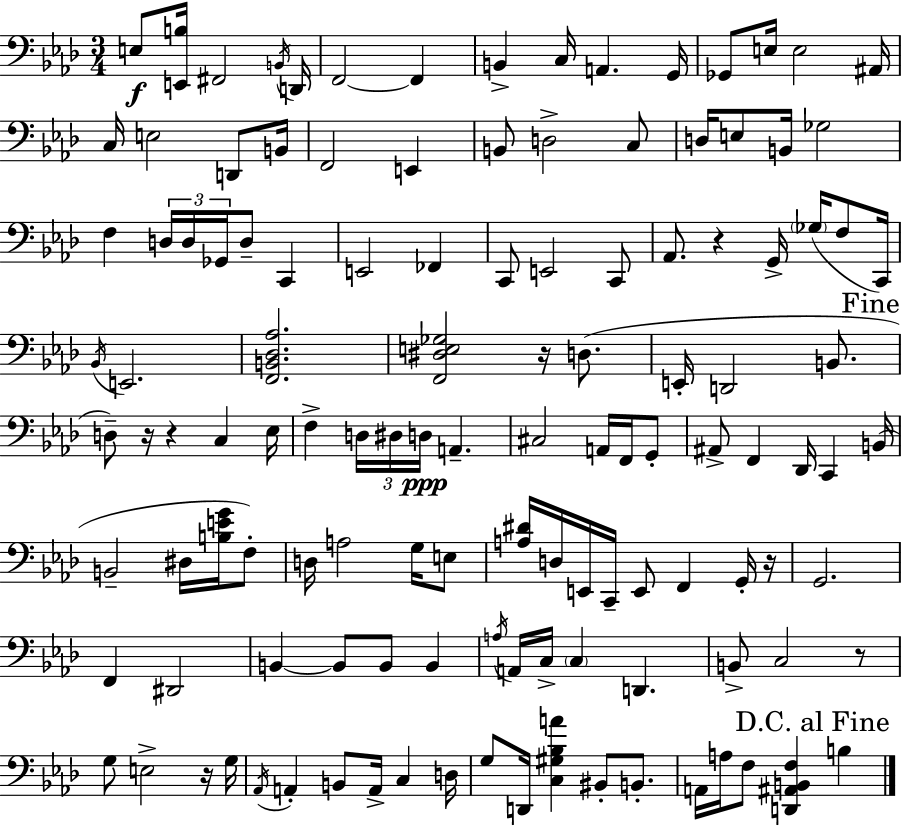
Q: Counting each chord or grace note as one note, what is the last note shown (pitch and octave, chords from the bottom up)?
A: B3